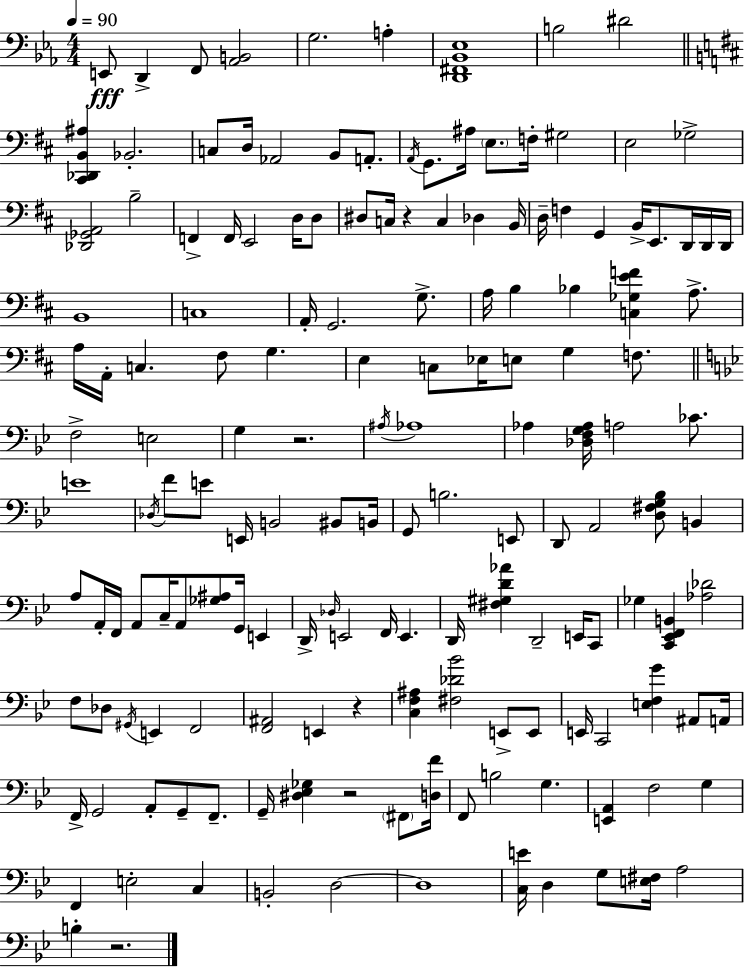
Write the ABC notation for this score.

X:1
T:
M:4/4
L:1/8
Q:1/4=90
K:Cm clef=bass
!fff!=E,, !accent!D,,2 F,, [A,,=B,,]4 | G,6 .=A,2 | [D,,^F,,B,,E,]8 | =B,4 ^D4 ||
K:D clef=bass
[C,,_D,,B,,^A,]2 ._B,,6 | =C, D,/2 _A,,4 B,, .=A,,3/2 | {/A,,/2} G,,3/2 ^A,/2 E,3/2 .=F,/2 ^G,4 | E,4 !accent!_G,4 |
[_D,,_G,,A,,]4 !tenuto!B,4 | !accent!=F,,2 =F,,/2 E,,4 D,/2 D, | ^D, =C,/2 z2 =C,2 _D,2 B,,/2 | !tenuto!D,/2 =F,2 G,,2 !accent!B,,/2 E,,3/2 D,,/2 D,,/2 D,,/2 |
B,,8 | =C,8 | .A,,/2 G,,6 !accent!G,3/2 | A,/2 B,2 _B,2 [=C,_G,E=F]2 !accent!A,3/2 |
A,/2 .A,,/2 =C,3 F, G,3 | E,2 =C, _E,/2 =E, G,2 =F,3/2 ||
K:Gm clef=bass
!accent!F,4 =E,4 | G,2 z6 | {/^A,/2} _A,8 | _A,2 [_D,F,G,_A,]/2 =A,4 _C3/2 |
=E8 | {/_D,/2} F =E =E,,/2 =B,,4 ^B,, =B,,/2 | G,, =B,6 =E,, | D,, A,,4 [D,^F,G,B,] =B,,2 |
A, .A,,/2 F,,/2 A,, !tenuto!C,/2 A,, [_G,^A,] =G,,/2 =E,,2 | !accent!D,,/2 {_D,/2} =E,,4 F,,/2 =E,,3 | D,,/2 [^F,^G,D_A]2 !tenuto!D,,4 =E,,/2 C,, | _G,2 [C,,E,,F,,=B,,]2 [_A,_D]4 |
F, _D, {/^G,,/2} =E,,2 F,,4 | [F,,^A,,]4 =E,,2 z2 | [C,F,^A,]2 [^F,_DB]4 !accent!=E,, =E,, | =E,,/2 C,,4 [=E,F,G]2 ^A,, =A,,/2 |
!accent!F,,/2 G,,4 .A,, !tenuto!G,, !tenuto!F,,3/2 | !tenuto!G,,/2 [^D,E,_G,]2 z4 ^F,, [=D,=F]/2 | F,, =B,4 G,3 | [=E,,A,,]2 F,4 G,2 |
F,,2 .=E,4 C,2 | .=B,,4 D,4- | D,8 | [C,=E]/2 D,2 G, [=E,^F,]/2 A,4 |
.=B,2 z6 |]